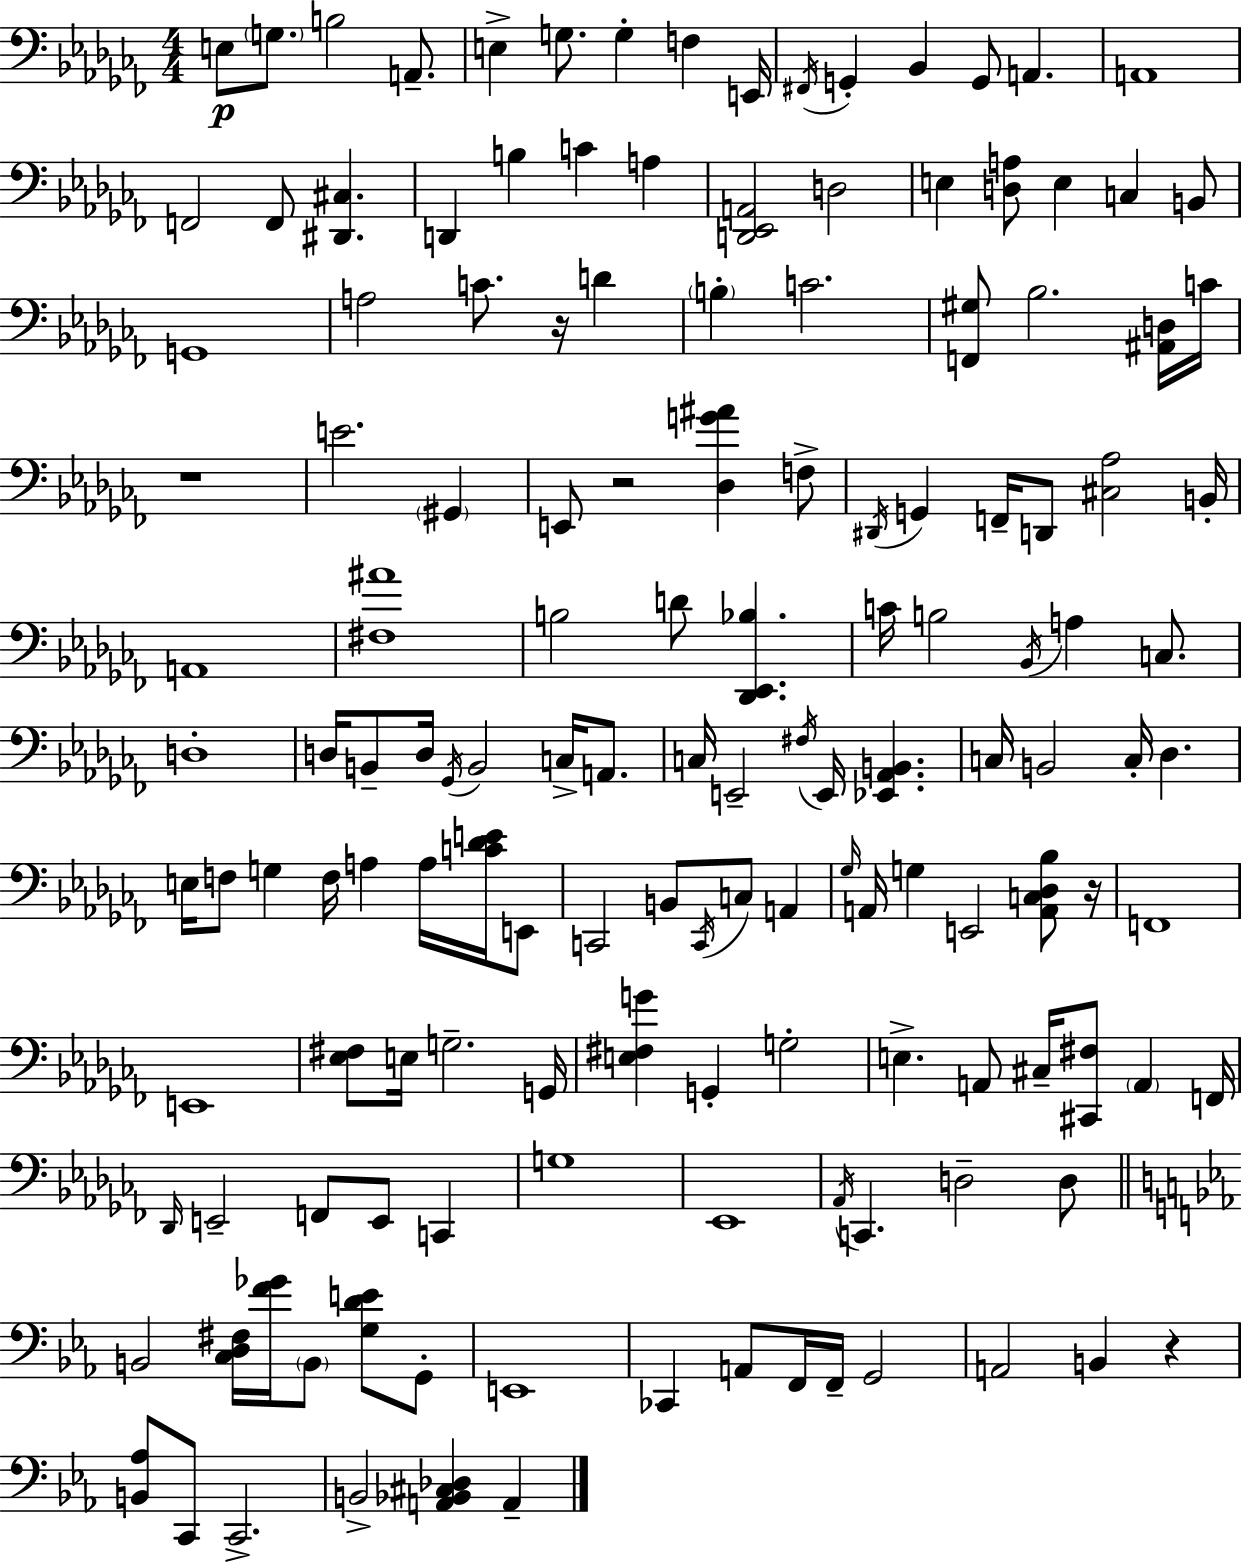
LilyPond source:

{
  \clef bass
  \numericTimeSignature
  \time 4/4
  \key aes \minor
  e8\p \parenthesize g8. b2 a,8.-- | e4-> g8. g4-. f4 e,16 | \acciaccatura { fis,16 } g,4-. bes,4 g,8 a,4. | a,1 | \break f,2 f,8 <dis, cis>4. | d,4 b4 c'4 a4 | <d, ees, a,>2 d2 | e4 <d a>8 e4 c4 b,8 | \break g,1 | a2 c'8. r16 d'4 | \parenthesize b4-. c'2. | <f, gis>8 bes2. <ais, d>16 c'16 | \break r1 | e'2. \parenthesize gis,4 | e,8 r2 <des g' ais'>4 f8-> | \acciaccatura { dis,16 } g,4 f,16-- d,8 <cis aes>2 b,16-. | \break a,1 | <fis ais'>1 | b2 d'8 <des, ees, bes>4. | c'16 b2 \acciaccatura { bes,16 } a4 c8. | \break d1-. | d16 b,8-- d16 \acciaccatura { ges,16 } b,2 c16-> a,8. | c16 e,2-- \acciaccatura { fis16 } e,16 <ees, aes, b,>4. | c16 b,2 c16-. des4. | \break e16 f8 g4 f16 a4 a16 <c' des' e'>16 e,8 | c,2 b,8 \acciaccatura { c,16 } c8 a,4 | \grace { ges16 } a,16 g4 e,2 <a, c des bes>8 r16 | f,1 | \break e,1 | <ees fis>8 e16 g2.-- g,16 | <e fis g'>4 g,4-. g2-. | e4.-> a,8 cis16-- <cis, fis>8 \parenthesize a,4 f,16 | \break \grace { des,16 } e,2-- f,8 e,8 c,4 | g1 | ees,1 | \acciaccatura { aes,16 } c,4. d2-- d8 | \break \bar "||" \break \key c \minor b,2 <c d fis>16 <f' ges'>16 \parenthesize b,8 <g d' e'>8 g,8-. | e,1 | ces,4 a,8 f,16 f,16-- g,2 | a,2 b,4 r4 | \break <b, aes>8 c,8 c,2.-> | b,2-> <a, bes, cis des>4 a,4-- | \bar "|."
}